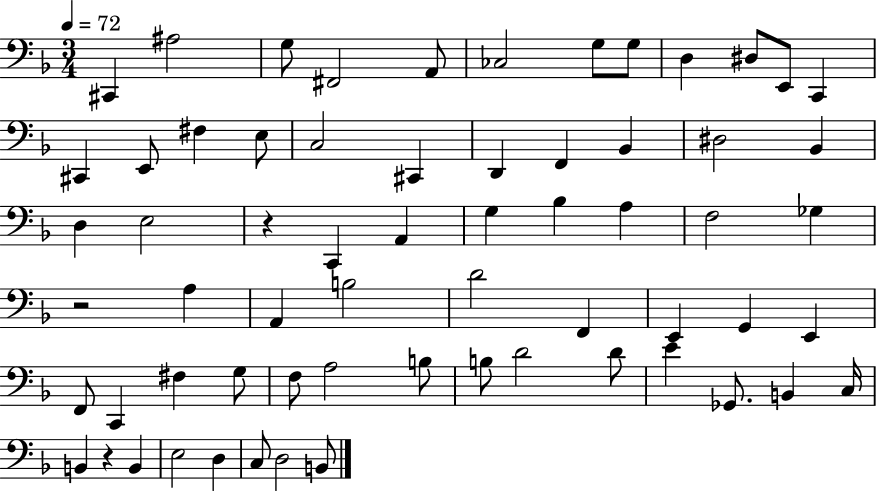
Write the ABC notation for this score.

X:1
T:
M:3/4
L:1/8
Q:1/4=72
K:F clef=bass
^C,,2 ^A,4 | G, ^F,,4 A,, | _C,4 G, G, | D,2 ^D, E,, C,,2 |
^C,,2 E,, ^F,2 E, | C,4 ^C,,2 | D,,2 F,,2 B,,2 | ^D,4 B,,2 |
D,2 E,4 | z2 C,,2 A,,2 | G,2 B,2 A,2 | F,4 _G,2 |
z4 A,2 | A,,2 =B,4 | D4 F,,2 | E,,2 G,,2 E,,2 |
F,, C,,2 ^F,2 G, | F, A,4 =B, | =B, D4 D | E2 _G,,3/2 =B,,2 C,/2 |
=B,,2 z2 =B,,2 | E,4 D,2 | C, D,4 =B,, |]